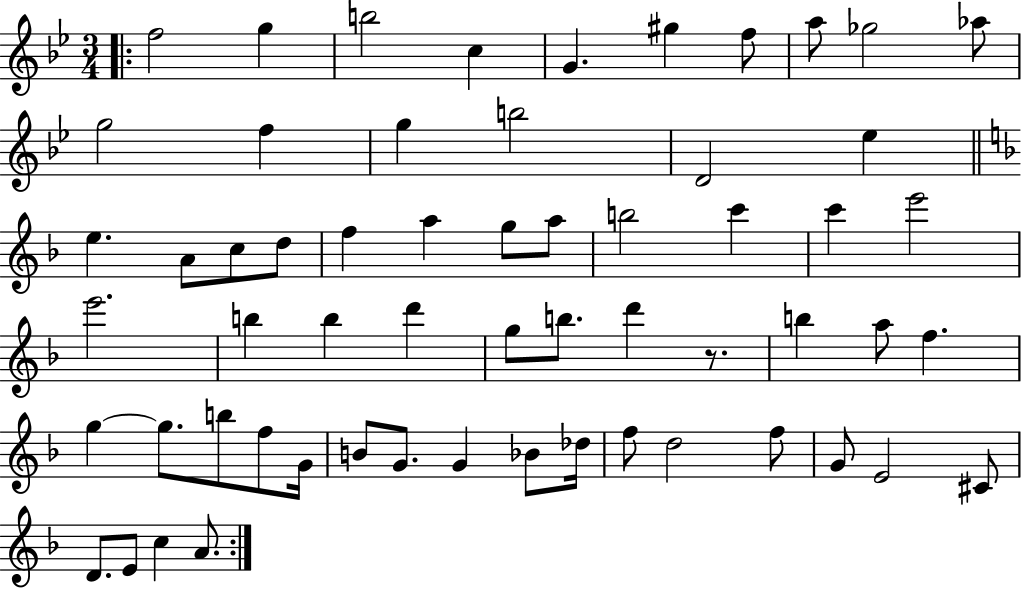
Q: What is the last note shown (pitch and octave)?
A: A4